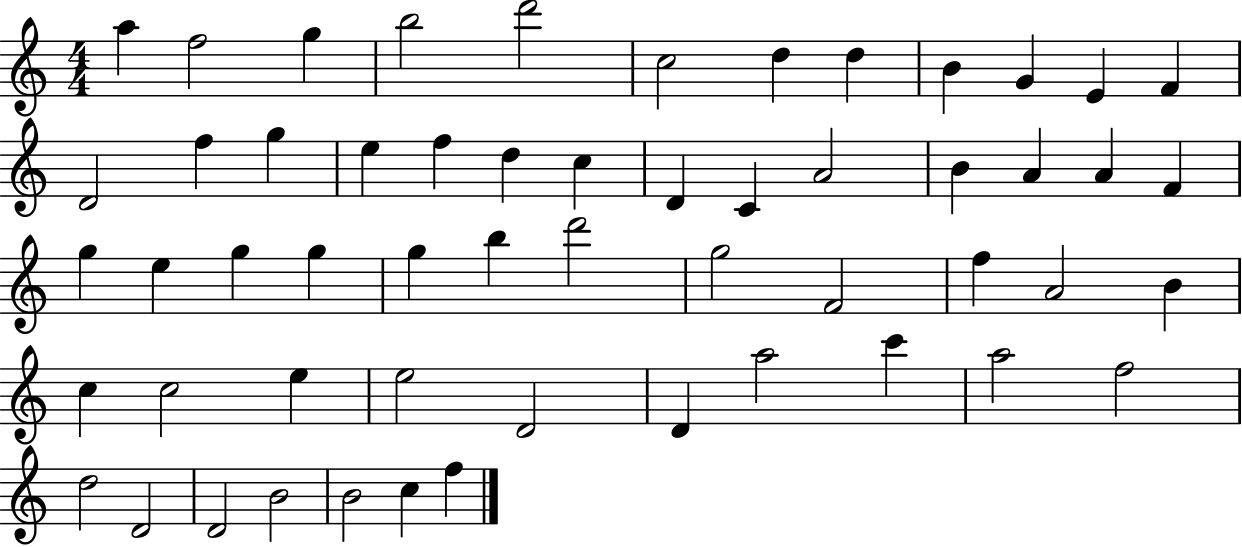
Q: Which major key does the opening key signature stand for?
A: C major